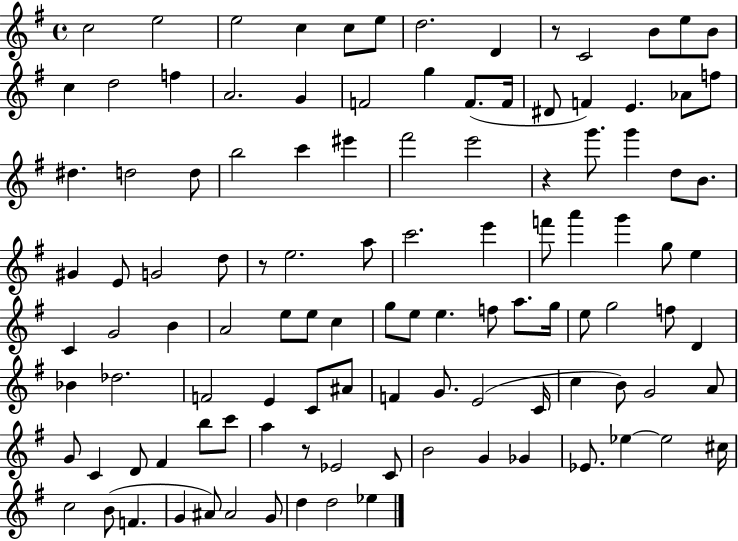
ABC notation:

X:1
T:
M:C
L:1/8
K:G
c4 e4 | e4 c2 c e | d6 D2 | z C4 B e B |
c2 d4 =f2 | A6 G2 | =F4 g2 (=F3/2 =F/2 | ^D =F2) E3 _A =f |
^d3 =d4 =d | b4 c'2 ^e'2 | f'4 e'4 | z2 g'3/2 g'2 d B3/2 |
^G2 E =G4 d | z e6 a | c'6 e'2 | =f' a'2 g'2 g e2 |
C2 G4 B2 | A4 e e c2 | g e e3 =f a3/2 g/2 | e g4 =f D2 |
_B2 _d6 | =F4 E2 C ^A | =F2 G3/2 (E4 C/2 | c2 B) G4 A |
G C2 D F2 b c' | a2 z _E4 C | B4 G2 _G2 | _E3/2 _e2- _e4 ^c/2 |
c4 (B =F3 | G2 ^A) ^A4 G | d2 d4 _e2 |]